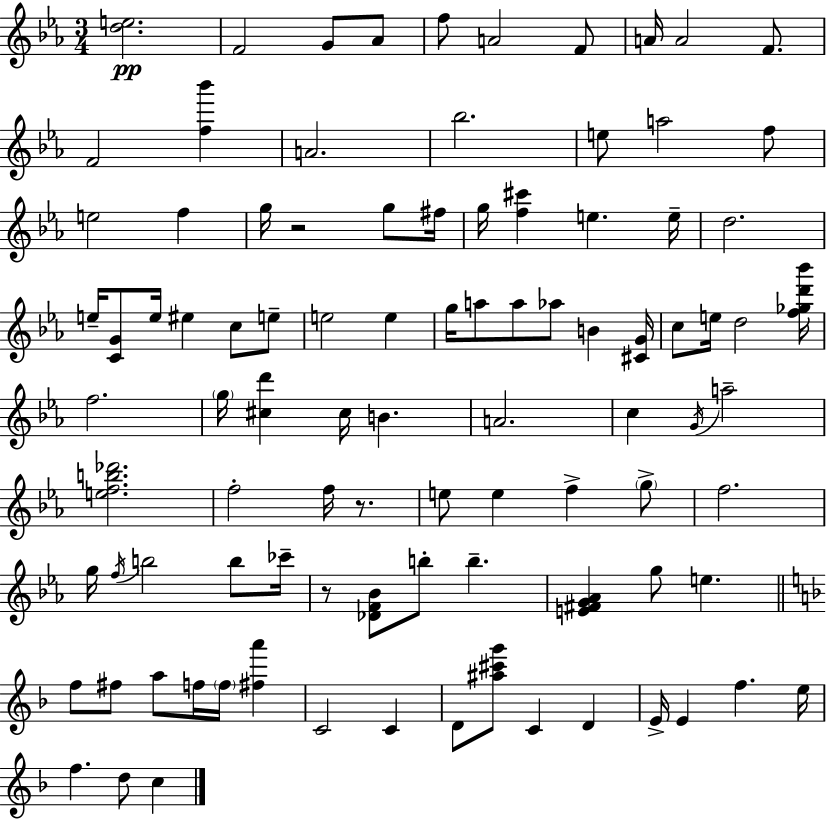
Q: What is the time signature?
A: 3/4